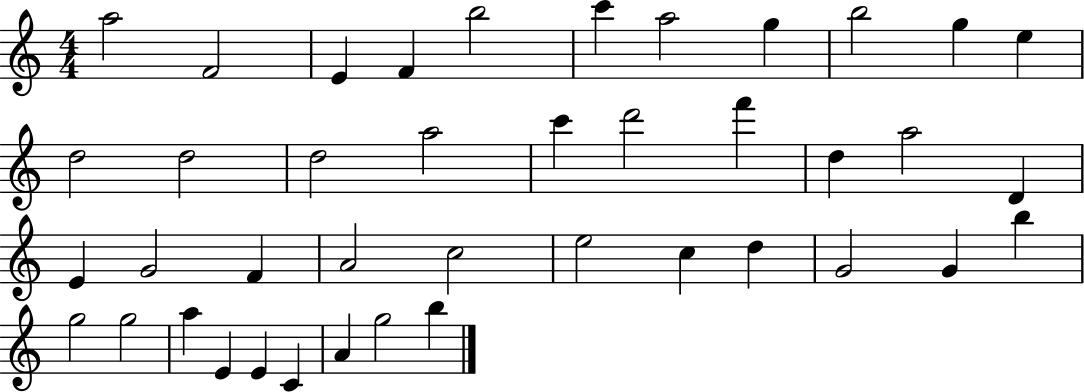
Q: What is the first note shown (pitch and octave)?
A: A5